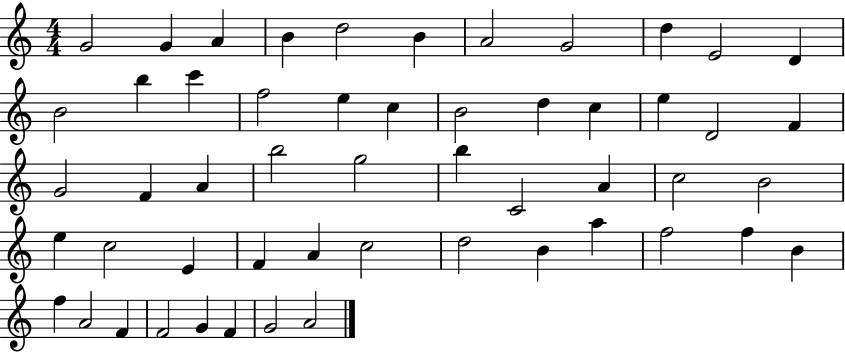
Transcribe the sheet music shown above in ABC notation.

X:1
T:
M:4/4
L:1/8
K:C
G4 G2 A2 | B2 d4 B2 | A4 G4 | d2 E4 D2 |
B4 b2 c'2 | f4 e2 c2 | B4 d2 c2 | e2 D4 F2 |
G4 F2 A2 | b4 g4 | b2 C4 A2 | c4 B4 |
e2 c4 E2 | F2 A2 c4 | d4 B2 a2 | f4 f2 B2 |
f2 A4 F2 | F4 G2 F2 | G4 A4 |]